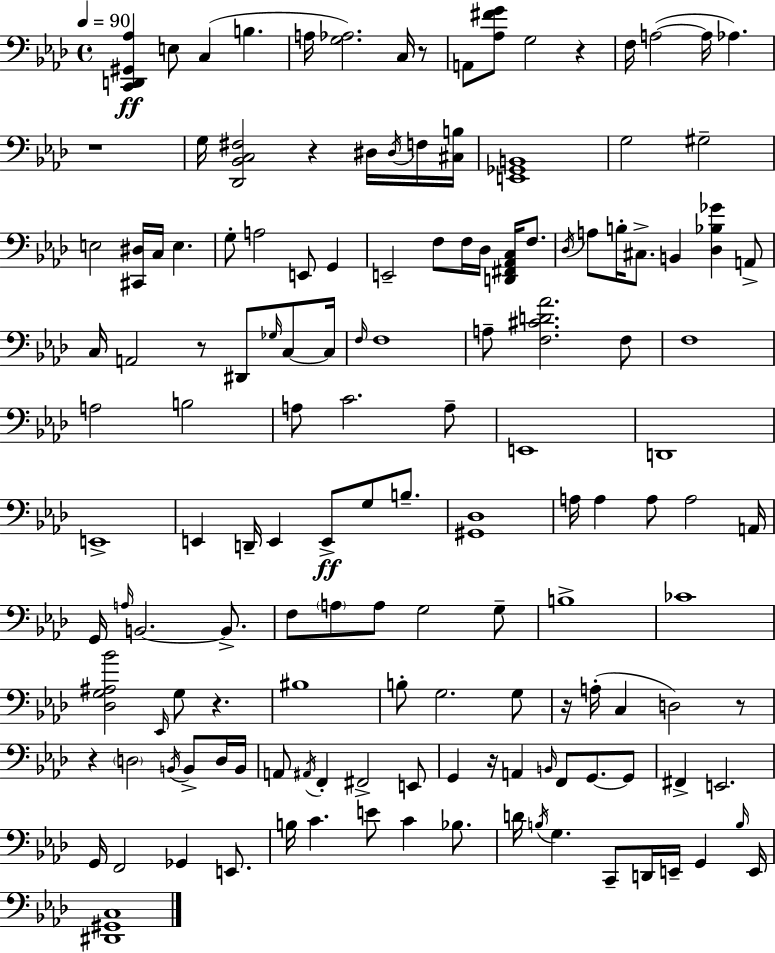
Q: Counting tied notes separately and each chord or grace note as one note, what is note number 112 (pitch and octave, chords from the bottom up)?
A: G2